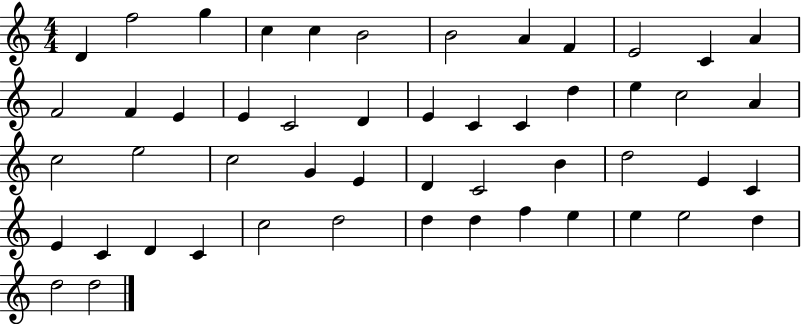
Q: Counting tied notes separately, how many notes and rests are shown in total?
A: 51